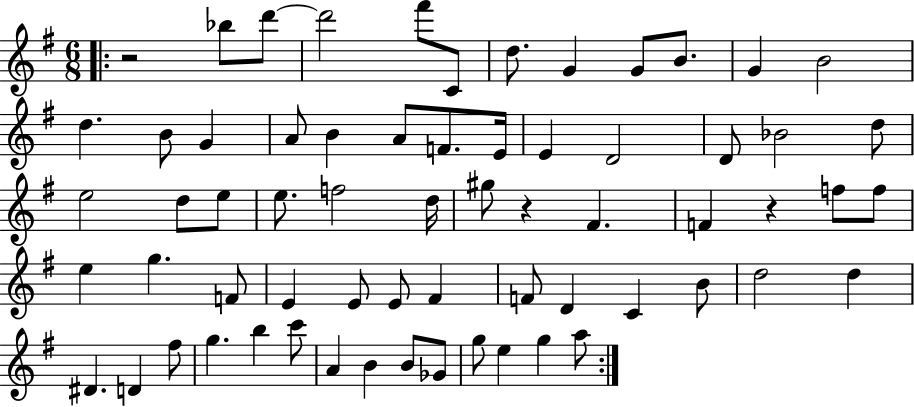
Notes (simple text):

R/h Bb5/e D6/e D6/h F#6/e C4/e D5/e. G4/q G4/e B4/e. G4/q B4/h D5/q. B4/e G4/q A4/e B4/q A4/e F4/e. E4/s E4/q D4/h D4/e Bb4/h D5/e E5/h D5/e E5/e E5/e. F5/h D5/s G#5/e R/q F#4/q. F4/q R/q F5/e F5/e E5/q G5/q. F4/e E4/q E4/e E4/e F#4/q F4/e D4/q C4/q B4/e D5/h D5/q D#4/q. D4/q F#5/e G5/q. B5/q C6/e A4/q B4/q B4/e Gb4/e G5/e E5/q G5/q A5/e